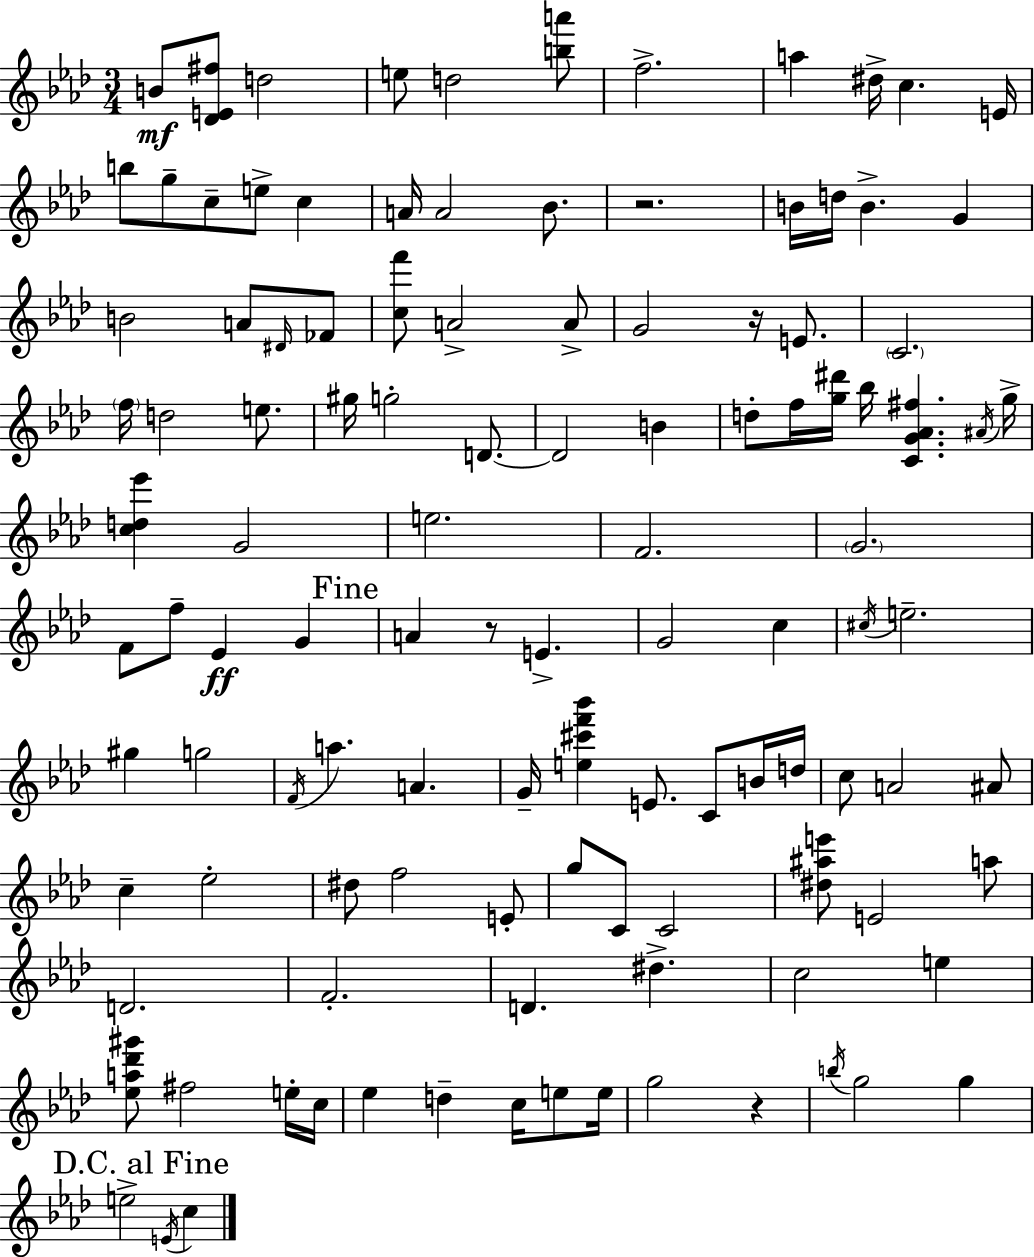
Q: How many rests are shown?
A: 4